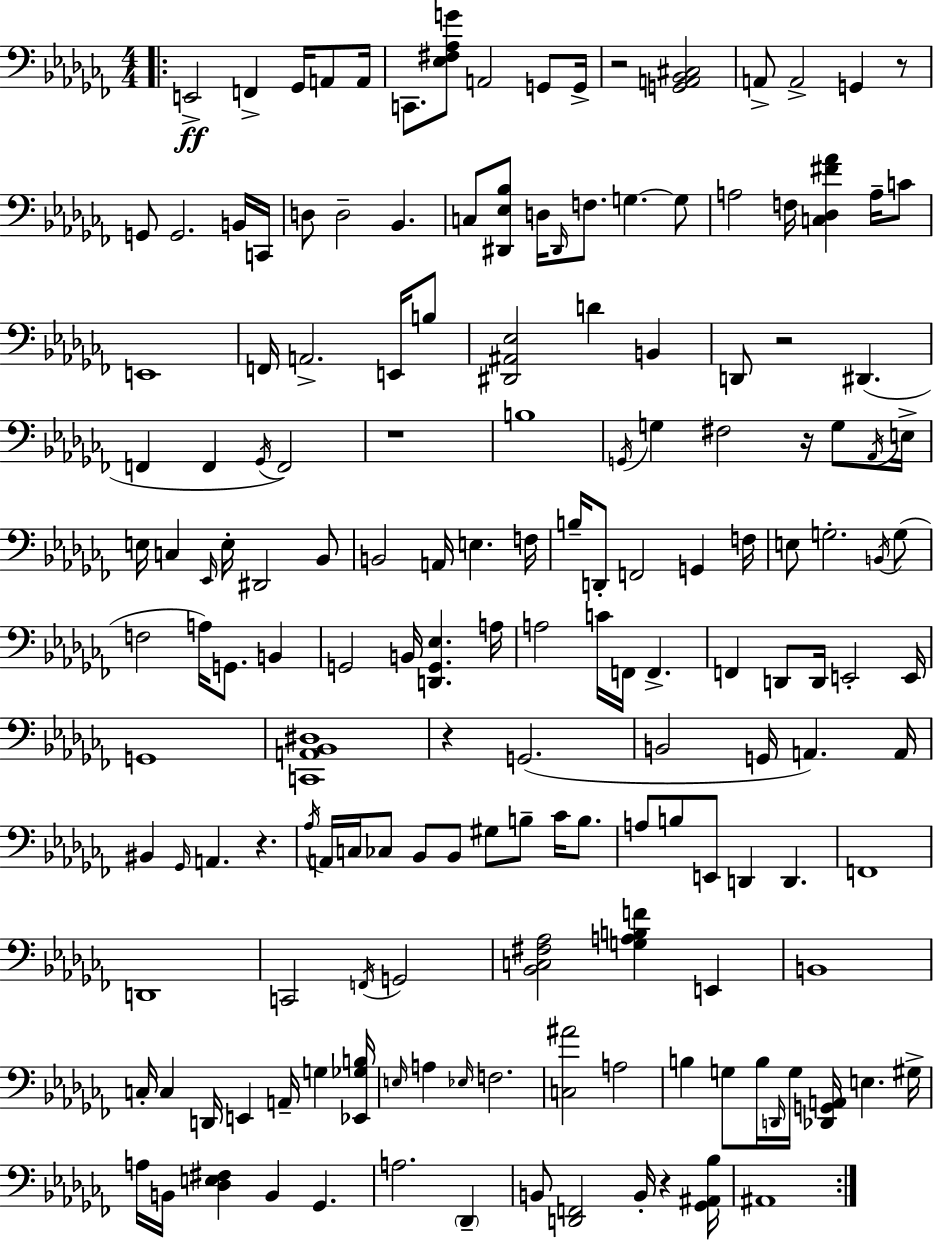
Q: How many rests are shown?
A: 8